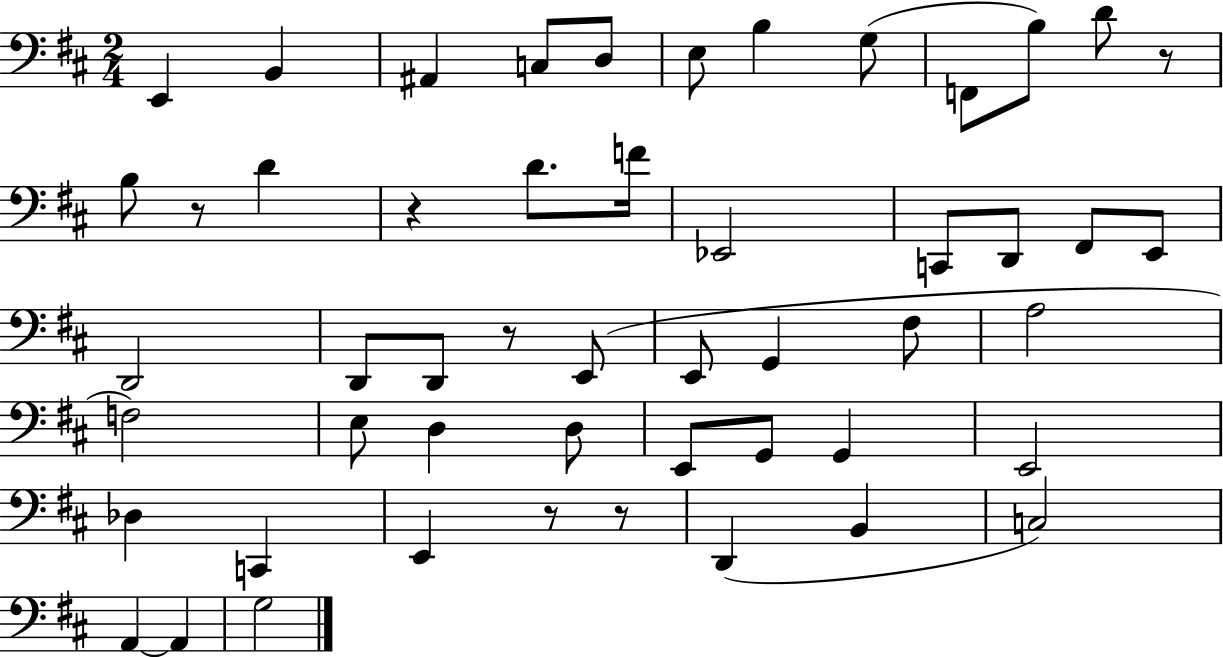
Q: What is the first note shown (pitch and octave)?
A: E2